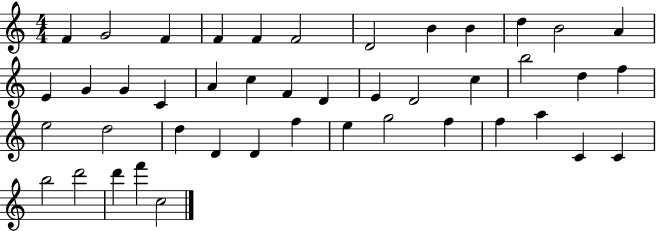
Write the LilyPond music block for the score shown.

{
  \clef treble
  \numericTimeSignature
  \time 4/4
  \key c \major
  f'4 g'2 f'4 | f'4 f'4 f'2 | d'2 b'4 b'4 | d''4 b'2 a'4 | \break e'4 g'4 g'4 c'4 | a'4 c''4 f'4 d'4 | e'4 d'2 c''4 | b''2 d''4 f''4 | \break e''2 d''2 | d''4 d'4 d'4 f''4 | e''4 g''2 f''4 | f''4 a''4 c'4 c'4 | \break b''2 d'''2 | d'''4 f'''4 c''2 | \bar "|."
}